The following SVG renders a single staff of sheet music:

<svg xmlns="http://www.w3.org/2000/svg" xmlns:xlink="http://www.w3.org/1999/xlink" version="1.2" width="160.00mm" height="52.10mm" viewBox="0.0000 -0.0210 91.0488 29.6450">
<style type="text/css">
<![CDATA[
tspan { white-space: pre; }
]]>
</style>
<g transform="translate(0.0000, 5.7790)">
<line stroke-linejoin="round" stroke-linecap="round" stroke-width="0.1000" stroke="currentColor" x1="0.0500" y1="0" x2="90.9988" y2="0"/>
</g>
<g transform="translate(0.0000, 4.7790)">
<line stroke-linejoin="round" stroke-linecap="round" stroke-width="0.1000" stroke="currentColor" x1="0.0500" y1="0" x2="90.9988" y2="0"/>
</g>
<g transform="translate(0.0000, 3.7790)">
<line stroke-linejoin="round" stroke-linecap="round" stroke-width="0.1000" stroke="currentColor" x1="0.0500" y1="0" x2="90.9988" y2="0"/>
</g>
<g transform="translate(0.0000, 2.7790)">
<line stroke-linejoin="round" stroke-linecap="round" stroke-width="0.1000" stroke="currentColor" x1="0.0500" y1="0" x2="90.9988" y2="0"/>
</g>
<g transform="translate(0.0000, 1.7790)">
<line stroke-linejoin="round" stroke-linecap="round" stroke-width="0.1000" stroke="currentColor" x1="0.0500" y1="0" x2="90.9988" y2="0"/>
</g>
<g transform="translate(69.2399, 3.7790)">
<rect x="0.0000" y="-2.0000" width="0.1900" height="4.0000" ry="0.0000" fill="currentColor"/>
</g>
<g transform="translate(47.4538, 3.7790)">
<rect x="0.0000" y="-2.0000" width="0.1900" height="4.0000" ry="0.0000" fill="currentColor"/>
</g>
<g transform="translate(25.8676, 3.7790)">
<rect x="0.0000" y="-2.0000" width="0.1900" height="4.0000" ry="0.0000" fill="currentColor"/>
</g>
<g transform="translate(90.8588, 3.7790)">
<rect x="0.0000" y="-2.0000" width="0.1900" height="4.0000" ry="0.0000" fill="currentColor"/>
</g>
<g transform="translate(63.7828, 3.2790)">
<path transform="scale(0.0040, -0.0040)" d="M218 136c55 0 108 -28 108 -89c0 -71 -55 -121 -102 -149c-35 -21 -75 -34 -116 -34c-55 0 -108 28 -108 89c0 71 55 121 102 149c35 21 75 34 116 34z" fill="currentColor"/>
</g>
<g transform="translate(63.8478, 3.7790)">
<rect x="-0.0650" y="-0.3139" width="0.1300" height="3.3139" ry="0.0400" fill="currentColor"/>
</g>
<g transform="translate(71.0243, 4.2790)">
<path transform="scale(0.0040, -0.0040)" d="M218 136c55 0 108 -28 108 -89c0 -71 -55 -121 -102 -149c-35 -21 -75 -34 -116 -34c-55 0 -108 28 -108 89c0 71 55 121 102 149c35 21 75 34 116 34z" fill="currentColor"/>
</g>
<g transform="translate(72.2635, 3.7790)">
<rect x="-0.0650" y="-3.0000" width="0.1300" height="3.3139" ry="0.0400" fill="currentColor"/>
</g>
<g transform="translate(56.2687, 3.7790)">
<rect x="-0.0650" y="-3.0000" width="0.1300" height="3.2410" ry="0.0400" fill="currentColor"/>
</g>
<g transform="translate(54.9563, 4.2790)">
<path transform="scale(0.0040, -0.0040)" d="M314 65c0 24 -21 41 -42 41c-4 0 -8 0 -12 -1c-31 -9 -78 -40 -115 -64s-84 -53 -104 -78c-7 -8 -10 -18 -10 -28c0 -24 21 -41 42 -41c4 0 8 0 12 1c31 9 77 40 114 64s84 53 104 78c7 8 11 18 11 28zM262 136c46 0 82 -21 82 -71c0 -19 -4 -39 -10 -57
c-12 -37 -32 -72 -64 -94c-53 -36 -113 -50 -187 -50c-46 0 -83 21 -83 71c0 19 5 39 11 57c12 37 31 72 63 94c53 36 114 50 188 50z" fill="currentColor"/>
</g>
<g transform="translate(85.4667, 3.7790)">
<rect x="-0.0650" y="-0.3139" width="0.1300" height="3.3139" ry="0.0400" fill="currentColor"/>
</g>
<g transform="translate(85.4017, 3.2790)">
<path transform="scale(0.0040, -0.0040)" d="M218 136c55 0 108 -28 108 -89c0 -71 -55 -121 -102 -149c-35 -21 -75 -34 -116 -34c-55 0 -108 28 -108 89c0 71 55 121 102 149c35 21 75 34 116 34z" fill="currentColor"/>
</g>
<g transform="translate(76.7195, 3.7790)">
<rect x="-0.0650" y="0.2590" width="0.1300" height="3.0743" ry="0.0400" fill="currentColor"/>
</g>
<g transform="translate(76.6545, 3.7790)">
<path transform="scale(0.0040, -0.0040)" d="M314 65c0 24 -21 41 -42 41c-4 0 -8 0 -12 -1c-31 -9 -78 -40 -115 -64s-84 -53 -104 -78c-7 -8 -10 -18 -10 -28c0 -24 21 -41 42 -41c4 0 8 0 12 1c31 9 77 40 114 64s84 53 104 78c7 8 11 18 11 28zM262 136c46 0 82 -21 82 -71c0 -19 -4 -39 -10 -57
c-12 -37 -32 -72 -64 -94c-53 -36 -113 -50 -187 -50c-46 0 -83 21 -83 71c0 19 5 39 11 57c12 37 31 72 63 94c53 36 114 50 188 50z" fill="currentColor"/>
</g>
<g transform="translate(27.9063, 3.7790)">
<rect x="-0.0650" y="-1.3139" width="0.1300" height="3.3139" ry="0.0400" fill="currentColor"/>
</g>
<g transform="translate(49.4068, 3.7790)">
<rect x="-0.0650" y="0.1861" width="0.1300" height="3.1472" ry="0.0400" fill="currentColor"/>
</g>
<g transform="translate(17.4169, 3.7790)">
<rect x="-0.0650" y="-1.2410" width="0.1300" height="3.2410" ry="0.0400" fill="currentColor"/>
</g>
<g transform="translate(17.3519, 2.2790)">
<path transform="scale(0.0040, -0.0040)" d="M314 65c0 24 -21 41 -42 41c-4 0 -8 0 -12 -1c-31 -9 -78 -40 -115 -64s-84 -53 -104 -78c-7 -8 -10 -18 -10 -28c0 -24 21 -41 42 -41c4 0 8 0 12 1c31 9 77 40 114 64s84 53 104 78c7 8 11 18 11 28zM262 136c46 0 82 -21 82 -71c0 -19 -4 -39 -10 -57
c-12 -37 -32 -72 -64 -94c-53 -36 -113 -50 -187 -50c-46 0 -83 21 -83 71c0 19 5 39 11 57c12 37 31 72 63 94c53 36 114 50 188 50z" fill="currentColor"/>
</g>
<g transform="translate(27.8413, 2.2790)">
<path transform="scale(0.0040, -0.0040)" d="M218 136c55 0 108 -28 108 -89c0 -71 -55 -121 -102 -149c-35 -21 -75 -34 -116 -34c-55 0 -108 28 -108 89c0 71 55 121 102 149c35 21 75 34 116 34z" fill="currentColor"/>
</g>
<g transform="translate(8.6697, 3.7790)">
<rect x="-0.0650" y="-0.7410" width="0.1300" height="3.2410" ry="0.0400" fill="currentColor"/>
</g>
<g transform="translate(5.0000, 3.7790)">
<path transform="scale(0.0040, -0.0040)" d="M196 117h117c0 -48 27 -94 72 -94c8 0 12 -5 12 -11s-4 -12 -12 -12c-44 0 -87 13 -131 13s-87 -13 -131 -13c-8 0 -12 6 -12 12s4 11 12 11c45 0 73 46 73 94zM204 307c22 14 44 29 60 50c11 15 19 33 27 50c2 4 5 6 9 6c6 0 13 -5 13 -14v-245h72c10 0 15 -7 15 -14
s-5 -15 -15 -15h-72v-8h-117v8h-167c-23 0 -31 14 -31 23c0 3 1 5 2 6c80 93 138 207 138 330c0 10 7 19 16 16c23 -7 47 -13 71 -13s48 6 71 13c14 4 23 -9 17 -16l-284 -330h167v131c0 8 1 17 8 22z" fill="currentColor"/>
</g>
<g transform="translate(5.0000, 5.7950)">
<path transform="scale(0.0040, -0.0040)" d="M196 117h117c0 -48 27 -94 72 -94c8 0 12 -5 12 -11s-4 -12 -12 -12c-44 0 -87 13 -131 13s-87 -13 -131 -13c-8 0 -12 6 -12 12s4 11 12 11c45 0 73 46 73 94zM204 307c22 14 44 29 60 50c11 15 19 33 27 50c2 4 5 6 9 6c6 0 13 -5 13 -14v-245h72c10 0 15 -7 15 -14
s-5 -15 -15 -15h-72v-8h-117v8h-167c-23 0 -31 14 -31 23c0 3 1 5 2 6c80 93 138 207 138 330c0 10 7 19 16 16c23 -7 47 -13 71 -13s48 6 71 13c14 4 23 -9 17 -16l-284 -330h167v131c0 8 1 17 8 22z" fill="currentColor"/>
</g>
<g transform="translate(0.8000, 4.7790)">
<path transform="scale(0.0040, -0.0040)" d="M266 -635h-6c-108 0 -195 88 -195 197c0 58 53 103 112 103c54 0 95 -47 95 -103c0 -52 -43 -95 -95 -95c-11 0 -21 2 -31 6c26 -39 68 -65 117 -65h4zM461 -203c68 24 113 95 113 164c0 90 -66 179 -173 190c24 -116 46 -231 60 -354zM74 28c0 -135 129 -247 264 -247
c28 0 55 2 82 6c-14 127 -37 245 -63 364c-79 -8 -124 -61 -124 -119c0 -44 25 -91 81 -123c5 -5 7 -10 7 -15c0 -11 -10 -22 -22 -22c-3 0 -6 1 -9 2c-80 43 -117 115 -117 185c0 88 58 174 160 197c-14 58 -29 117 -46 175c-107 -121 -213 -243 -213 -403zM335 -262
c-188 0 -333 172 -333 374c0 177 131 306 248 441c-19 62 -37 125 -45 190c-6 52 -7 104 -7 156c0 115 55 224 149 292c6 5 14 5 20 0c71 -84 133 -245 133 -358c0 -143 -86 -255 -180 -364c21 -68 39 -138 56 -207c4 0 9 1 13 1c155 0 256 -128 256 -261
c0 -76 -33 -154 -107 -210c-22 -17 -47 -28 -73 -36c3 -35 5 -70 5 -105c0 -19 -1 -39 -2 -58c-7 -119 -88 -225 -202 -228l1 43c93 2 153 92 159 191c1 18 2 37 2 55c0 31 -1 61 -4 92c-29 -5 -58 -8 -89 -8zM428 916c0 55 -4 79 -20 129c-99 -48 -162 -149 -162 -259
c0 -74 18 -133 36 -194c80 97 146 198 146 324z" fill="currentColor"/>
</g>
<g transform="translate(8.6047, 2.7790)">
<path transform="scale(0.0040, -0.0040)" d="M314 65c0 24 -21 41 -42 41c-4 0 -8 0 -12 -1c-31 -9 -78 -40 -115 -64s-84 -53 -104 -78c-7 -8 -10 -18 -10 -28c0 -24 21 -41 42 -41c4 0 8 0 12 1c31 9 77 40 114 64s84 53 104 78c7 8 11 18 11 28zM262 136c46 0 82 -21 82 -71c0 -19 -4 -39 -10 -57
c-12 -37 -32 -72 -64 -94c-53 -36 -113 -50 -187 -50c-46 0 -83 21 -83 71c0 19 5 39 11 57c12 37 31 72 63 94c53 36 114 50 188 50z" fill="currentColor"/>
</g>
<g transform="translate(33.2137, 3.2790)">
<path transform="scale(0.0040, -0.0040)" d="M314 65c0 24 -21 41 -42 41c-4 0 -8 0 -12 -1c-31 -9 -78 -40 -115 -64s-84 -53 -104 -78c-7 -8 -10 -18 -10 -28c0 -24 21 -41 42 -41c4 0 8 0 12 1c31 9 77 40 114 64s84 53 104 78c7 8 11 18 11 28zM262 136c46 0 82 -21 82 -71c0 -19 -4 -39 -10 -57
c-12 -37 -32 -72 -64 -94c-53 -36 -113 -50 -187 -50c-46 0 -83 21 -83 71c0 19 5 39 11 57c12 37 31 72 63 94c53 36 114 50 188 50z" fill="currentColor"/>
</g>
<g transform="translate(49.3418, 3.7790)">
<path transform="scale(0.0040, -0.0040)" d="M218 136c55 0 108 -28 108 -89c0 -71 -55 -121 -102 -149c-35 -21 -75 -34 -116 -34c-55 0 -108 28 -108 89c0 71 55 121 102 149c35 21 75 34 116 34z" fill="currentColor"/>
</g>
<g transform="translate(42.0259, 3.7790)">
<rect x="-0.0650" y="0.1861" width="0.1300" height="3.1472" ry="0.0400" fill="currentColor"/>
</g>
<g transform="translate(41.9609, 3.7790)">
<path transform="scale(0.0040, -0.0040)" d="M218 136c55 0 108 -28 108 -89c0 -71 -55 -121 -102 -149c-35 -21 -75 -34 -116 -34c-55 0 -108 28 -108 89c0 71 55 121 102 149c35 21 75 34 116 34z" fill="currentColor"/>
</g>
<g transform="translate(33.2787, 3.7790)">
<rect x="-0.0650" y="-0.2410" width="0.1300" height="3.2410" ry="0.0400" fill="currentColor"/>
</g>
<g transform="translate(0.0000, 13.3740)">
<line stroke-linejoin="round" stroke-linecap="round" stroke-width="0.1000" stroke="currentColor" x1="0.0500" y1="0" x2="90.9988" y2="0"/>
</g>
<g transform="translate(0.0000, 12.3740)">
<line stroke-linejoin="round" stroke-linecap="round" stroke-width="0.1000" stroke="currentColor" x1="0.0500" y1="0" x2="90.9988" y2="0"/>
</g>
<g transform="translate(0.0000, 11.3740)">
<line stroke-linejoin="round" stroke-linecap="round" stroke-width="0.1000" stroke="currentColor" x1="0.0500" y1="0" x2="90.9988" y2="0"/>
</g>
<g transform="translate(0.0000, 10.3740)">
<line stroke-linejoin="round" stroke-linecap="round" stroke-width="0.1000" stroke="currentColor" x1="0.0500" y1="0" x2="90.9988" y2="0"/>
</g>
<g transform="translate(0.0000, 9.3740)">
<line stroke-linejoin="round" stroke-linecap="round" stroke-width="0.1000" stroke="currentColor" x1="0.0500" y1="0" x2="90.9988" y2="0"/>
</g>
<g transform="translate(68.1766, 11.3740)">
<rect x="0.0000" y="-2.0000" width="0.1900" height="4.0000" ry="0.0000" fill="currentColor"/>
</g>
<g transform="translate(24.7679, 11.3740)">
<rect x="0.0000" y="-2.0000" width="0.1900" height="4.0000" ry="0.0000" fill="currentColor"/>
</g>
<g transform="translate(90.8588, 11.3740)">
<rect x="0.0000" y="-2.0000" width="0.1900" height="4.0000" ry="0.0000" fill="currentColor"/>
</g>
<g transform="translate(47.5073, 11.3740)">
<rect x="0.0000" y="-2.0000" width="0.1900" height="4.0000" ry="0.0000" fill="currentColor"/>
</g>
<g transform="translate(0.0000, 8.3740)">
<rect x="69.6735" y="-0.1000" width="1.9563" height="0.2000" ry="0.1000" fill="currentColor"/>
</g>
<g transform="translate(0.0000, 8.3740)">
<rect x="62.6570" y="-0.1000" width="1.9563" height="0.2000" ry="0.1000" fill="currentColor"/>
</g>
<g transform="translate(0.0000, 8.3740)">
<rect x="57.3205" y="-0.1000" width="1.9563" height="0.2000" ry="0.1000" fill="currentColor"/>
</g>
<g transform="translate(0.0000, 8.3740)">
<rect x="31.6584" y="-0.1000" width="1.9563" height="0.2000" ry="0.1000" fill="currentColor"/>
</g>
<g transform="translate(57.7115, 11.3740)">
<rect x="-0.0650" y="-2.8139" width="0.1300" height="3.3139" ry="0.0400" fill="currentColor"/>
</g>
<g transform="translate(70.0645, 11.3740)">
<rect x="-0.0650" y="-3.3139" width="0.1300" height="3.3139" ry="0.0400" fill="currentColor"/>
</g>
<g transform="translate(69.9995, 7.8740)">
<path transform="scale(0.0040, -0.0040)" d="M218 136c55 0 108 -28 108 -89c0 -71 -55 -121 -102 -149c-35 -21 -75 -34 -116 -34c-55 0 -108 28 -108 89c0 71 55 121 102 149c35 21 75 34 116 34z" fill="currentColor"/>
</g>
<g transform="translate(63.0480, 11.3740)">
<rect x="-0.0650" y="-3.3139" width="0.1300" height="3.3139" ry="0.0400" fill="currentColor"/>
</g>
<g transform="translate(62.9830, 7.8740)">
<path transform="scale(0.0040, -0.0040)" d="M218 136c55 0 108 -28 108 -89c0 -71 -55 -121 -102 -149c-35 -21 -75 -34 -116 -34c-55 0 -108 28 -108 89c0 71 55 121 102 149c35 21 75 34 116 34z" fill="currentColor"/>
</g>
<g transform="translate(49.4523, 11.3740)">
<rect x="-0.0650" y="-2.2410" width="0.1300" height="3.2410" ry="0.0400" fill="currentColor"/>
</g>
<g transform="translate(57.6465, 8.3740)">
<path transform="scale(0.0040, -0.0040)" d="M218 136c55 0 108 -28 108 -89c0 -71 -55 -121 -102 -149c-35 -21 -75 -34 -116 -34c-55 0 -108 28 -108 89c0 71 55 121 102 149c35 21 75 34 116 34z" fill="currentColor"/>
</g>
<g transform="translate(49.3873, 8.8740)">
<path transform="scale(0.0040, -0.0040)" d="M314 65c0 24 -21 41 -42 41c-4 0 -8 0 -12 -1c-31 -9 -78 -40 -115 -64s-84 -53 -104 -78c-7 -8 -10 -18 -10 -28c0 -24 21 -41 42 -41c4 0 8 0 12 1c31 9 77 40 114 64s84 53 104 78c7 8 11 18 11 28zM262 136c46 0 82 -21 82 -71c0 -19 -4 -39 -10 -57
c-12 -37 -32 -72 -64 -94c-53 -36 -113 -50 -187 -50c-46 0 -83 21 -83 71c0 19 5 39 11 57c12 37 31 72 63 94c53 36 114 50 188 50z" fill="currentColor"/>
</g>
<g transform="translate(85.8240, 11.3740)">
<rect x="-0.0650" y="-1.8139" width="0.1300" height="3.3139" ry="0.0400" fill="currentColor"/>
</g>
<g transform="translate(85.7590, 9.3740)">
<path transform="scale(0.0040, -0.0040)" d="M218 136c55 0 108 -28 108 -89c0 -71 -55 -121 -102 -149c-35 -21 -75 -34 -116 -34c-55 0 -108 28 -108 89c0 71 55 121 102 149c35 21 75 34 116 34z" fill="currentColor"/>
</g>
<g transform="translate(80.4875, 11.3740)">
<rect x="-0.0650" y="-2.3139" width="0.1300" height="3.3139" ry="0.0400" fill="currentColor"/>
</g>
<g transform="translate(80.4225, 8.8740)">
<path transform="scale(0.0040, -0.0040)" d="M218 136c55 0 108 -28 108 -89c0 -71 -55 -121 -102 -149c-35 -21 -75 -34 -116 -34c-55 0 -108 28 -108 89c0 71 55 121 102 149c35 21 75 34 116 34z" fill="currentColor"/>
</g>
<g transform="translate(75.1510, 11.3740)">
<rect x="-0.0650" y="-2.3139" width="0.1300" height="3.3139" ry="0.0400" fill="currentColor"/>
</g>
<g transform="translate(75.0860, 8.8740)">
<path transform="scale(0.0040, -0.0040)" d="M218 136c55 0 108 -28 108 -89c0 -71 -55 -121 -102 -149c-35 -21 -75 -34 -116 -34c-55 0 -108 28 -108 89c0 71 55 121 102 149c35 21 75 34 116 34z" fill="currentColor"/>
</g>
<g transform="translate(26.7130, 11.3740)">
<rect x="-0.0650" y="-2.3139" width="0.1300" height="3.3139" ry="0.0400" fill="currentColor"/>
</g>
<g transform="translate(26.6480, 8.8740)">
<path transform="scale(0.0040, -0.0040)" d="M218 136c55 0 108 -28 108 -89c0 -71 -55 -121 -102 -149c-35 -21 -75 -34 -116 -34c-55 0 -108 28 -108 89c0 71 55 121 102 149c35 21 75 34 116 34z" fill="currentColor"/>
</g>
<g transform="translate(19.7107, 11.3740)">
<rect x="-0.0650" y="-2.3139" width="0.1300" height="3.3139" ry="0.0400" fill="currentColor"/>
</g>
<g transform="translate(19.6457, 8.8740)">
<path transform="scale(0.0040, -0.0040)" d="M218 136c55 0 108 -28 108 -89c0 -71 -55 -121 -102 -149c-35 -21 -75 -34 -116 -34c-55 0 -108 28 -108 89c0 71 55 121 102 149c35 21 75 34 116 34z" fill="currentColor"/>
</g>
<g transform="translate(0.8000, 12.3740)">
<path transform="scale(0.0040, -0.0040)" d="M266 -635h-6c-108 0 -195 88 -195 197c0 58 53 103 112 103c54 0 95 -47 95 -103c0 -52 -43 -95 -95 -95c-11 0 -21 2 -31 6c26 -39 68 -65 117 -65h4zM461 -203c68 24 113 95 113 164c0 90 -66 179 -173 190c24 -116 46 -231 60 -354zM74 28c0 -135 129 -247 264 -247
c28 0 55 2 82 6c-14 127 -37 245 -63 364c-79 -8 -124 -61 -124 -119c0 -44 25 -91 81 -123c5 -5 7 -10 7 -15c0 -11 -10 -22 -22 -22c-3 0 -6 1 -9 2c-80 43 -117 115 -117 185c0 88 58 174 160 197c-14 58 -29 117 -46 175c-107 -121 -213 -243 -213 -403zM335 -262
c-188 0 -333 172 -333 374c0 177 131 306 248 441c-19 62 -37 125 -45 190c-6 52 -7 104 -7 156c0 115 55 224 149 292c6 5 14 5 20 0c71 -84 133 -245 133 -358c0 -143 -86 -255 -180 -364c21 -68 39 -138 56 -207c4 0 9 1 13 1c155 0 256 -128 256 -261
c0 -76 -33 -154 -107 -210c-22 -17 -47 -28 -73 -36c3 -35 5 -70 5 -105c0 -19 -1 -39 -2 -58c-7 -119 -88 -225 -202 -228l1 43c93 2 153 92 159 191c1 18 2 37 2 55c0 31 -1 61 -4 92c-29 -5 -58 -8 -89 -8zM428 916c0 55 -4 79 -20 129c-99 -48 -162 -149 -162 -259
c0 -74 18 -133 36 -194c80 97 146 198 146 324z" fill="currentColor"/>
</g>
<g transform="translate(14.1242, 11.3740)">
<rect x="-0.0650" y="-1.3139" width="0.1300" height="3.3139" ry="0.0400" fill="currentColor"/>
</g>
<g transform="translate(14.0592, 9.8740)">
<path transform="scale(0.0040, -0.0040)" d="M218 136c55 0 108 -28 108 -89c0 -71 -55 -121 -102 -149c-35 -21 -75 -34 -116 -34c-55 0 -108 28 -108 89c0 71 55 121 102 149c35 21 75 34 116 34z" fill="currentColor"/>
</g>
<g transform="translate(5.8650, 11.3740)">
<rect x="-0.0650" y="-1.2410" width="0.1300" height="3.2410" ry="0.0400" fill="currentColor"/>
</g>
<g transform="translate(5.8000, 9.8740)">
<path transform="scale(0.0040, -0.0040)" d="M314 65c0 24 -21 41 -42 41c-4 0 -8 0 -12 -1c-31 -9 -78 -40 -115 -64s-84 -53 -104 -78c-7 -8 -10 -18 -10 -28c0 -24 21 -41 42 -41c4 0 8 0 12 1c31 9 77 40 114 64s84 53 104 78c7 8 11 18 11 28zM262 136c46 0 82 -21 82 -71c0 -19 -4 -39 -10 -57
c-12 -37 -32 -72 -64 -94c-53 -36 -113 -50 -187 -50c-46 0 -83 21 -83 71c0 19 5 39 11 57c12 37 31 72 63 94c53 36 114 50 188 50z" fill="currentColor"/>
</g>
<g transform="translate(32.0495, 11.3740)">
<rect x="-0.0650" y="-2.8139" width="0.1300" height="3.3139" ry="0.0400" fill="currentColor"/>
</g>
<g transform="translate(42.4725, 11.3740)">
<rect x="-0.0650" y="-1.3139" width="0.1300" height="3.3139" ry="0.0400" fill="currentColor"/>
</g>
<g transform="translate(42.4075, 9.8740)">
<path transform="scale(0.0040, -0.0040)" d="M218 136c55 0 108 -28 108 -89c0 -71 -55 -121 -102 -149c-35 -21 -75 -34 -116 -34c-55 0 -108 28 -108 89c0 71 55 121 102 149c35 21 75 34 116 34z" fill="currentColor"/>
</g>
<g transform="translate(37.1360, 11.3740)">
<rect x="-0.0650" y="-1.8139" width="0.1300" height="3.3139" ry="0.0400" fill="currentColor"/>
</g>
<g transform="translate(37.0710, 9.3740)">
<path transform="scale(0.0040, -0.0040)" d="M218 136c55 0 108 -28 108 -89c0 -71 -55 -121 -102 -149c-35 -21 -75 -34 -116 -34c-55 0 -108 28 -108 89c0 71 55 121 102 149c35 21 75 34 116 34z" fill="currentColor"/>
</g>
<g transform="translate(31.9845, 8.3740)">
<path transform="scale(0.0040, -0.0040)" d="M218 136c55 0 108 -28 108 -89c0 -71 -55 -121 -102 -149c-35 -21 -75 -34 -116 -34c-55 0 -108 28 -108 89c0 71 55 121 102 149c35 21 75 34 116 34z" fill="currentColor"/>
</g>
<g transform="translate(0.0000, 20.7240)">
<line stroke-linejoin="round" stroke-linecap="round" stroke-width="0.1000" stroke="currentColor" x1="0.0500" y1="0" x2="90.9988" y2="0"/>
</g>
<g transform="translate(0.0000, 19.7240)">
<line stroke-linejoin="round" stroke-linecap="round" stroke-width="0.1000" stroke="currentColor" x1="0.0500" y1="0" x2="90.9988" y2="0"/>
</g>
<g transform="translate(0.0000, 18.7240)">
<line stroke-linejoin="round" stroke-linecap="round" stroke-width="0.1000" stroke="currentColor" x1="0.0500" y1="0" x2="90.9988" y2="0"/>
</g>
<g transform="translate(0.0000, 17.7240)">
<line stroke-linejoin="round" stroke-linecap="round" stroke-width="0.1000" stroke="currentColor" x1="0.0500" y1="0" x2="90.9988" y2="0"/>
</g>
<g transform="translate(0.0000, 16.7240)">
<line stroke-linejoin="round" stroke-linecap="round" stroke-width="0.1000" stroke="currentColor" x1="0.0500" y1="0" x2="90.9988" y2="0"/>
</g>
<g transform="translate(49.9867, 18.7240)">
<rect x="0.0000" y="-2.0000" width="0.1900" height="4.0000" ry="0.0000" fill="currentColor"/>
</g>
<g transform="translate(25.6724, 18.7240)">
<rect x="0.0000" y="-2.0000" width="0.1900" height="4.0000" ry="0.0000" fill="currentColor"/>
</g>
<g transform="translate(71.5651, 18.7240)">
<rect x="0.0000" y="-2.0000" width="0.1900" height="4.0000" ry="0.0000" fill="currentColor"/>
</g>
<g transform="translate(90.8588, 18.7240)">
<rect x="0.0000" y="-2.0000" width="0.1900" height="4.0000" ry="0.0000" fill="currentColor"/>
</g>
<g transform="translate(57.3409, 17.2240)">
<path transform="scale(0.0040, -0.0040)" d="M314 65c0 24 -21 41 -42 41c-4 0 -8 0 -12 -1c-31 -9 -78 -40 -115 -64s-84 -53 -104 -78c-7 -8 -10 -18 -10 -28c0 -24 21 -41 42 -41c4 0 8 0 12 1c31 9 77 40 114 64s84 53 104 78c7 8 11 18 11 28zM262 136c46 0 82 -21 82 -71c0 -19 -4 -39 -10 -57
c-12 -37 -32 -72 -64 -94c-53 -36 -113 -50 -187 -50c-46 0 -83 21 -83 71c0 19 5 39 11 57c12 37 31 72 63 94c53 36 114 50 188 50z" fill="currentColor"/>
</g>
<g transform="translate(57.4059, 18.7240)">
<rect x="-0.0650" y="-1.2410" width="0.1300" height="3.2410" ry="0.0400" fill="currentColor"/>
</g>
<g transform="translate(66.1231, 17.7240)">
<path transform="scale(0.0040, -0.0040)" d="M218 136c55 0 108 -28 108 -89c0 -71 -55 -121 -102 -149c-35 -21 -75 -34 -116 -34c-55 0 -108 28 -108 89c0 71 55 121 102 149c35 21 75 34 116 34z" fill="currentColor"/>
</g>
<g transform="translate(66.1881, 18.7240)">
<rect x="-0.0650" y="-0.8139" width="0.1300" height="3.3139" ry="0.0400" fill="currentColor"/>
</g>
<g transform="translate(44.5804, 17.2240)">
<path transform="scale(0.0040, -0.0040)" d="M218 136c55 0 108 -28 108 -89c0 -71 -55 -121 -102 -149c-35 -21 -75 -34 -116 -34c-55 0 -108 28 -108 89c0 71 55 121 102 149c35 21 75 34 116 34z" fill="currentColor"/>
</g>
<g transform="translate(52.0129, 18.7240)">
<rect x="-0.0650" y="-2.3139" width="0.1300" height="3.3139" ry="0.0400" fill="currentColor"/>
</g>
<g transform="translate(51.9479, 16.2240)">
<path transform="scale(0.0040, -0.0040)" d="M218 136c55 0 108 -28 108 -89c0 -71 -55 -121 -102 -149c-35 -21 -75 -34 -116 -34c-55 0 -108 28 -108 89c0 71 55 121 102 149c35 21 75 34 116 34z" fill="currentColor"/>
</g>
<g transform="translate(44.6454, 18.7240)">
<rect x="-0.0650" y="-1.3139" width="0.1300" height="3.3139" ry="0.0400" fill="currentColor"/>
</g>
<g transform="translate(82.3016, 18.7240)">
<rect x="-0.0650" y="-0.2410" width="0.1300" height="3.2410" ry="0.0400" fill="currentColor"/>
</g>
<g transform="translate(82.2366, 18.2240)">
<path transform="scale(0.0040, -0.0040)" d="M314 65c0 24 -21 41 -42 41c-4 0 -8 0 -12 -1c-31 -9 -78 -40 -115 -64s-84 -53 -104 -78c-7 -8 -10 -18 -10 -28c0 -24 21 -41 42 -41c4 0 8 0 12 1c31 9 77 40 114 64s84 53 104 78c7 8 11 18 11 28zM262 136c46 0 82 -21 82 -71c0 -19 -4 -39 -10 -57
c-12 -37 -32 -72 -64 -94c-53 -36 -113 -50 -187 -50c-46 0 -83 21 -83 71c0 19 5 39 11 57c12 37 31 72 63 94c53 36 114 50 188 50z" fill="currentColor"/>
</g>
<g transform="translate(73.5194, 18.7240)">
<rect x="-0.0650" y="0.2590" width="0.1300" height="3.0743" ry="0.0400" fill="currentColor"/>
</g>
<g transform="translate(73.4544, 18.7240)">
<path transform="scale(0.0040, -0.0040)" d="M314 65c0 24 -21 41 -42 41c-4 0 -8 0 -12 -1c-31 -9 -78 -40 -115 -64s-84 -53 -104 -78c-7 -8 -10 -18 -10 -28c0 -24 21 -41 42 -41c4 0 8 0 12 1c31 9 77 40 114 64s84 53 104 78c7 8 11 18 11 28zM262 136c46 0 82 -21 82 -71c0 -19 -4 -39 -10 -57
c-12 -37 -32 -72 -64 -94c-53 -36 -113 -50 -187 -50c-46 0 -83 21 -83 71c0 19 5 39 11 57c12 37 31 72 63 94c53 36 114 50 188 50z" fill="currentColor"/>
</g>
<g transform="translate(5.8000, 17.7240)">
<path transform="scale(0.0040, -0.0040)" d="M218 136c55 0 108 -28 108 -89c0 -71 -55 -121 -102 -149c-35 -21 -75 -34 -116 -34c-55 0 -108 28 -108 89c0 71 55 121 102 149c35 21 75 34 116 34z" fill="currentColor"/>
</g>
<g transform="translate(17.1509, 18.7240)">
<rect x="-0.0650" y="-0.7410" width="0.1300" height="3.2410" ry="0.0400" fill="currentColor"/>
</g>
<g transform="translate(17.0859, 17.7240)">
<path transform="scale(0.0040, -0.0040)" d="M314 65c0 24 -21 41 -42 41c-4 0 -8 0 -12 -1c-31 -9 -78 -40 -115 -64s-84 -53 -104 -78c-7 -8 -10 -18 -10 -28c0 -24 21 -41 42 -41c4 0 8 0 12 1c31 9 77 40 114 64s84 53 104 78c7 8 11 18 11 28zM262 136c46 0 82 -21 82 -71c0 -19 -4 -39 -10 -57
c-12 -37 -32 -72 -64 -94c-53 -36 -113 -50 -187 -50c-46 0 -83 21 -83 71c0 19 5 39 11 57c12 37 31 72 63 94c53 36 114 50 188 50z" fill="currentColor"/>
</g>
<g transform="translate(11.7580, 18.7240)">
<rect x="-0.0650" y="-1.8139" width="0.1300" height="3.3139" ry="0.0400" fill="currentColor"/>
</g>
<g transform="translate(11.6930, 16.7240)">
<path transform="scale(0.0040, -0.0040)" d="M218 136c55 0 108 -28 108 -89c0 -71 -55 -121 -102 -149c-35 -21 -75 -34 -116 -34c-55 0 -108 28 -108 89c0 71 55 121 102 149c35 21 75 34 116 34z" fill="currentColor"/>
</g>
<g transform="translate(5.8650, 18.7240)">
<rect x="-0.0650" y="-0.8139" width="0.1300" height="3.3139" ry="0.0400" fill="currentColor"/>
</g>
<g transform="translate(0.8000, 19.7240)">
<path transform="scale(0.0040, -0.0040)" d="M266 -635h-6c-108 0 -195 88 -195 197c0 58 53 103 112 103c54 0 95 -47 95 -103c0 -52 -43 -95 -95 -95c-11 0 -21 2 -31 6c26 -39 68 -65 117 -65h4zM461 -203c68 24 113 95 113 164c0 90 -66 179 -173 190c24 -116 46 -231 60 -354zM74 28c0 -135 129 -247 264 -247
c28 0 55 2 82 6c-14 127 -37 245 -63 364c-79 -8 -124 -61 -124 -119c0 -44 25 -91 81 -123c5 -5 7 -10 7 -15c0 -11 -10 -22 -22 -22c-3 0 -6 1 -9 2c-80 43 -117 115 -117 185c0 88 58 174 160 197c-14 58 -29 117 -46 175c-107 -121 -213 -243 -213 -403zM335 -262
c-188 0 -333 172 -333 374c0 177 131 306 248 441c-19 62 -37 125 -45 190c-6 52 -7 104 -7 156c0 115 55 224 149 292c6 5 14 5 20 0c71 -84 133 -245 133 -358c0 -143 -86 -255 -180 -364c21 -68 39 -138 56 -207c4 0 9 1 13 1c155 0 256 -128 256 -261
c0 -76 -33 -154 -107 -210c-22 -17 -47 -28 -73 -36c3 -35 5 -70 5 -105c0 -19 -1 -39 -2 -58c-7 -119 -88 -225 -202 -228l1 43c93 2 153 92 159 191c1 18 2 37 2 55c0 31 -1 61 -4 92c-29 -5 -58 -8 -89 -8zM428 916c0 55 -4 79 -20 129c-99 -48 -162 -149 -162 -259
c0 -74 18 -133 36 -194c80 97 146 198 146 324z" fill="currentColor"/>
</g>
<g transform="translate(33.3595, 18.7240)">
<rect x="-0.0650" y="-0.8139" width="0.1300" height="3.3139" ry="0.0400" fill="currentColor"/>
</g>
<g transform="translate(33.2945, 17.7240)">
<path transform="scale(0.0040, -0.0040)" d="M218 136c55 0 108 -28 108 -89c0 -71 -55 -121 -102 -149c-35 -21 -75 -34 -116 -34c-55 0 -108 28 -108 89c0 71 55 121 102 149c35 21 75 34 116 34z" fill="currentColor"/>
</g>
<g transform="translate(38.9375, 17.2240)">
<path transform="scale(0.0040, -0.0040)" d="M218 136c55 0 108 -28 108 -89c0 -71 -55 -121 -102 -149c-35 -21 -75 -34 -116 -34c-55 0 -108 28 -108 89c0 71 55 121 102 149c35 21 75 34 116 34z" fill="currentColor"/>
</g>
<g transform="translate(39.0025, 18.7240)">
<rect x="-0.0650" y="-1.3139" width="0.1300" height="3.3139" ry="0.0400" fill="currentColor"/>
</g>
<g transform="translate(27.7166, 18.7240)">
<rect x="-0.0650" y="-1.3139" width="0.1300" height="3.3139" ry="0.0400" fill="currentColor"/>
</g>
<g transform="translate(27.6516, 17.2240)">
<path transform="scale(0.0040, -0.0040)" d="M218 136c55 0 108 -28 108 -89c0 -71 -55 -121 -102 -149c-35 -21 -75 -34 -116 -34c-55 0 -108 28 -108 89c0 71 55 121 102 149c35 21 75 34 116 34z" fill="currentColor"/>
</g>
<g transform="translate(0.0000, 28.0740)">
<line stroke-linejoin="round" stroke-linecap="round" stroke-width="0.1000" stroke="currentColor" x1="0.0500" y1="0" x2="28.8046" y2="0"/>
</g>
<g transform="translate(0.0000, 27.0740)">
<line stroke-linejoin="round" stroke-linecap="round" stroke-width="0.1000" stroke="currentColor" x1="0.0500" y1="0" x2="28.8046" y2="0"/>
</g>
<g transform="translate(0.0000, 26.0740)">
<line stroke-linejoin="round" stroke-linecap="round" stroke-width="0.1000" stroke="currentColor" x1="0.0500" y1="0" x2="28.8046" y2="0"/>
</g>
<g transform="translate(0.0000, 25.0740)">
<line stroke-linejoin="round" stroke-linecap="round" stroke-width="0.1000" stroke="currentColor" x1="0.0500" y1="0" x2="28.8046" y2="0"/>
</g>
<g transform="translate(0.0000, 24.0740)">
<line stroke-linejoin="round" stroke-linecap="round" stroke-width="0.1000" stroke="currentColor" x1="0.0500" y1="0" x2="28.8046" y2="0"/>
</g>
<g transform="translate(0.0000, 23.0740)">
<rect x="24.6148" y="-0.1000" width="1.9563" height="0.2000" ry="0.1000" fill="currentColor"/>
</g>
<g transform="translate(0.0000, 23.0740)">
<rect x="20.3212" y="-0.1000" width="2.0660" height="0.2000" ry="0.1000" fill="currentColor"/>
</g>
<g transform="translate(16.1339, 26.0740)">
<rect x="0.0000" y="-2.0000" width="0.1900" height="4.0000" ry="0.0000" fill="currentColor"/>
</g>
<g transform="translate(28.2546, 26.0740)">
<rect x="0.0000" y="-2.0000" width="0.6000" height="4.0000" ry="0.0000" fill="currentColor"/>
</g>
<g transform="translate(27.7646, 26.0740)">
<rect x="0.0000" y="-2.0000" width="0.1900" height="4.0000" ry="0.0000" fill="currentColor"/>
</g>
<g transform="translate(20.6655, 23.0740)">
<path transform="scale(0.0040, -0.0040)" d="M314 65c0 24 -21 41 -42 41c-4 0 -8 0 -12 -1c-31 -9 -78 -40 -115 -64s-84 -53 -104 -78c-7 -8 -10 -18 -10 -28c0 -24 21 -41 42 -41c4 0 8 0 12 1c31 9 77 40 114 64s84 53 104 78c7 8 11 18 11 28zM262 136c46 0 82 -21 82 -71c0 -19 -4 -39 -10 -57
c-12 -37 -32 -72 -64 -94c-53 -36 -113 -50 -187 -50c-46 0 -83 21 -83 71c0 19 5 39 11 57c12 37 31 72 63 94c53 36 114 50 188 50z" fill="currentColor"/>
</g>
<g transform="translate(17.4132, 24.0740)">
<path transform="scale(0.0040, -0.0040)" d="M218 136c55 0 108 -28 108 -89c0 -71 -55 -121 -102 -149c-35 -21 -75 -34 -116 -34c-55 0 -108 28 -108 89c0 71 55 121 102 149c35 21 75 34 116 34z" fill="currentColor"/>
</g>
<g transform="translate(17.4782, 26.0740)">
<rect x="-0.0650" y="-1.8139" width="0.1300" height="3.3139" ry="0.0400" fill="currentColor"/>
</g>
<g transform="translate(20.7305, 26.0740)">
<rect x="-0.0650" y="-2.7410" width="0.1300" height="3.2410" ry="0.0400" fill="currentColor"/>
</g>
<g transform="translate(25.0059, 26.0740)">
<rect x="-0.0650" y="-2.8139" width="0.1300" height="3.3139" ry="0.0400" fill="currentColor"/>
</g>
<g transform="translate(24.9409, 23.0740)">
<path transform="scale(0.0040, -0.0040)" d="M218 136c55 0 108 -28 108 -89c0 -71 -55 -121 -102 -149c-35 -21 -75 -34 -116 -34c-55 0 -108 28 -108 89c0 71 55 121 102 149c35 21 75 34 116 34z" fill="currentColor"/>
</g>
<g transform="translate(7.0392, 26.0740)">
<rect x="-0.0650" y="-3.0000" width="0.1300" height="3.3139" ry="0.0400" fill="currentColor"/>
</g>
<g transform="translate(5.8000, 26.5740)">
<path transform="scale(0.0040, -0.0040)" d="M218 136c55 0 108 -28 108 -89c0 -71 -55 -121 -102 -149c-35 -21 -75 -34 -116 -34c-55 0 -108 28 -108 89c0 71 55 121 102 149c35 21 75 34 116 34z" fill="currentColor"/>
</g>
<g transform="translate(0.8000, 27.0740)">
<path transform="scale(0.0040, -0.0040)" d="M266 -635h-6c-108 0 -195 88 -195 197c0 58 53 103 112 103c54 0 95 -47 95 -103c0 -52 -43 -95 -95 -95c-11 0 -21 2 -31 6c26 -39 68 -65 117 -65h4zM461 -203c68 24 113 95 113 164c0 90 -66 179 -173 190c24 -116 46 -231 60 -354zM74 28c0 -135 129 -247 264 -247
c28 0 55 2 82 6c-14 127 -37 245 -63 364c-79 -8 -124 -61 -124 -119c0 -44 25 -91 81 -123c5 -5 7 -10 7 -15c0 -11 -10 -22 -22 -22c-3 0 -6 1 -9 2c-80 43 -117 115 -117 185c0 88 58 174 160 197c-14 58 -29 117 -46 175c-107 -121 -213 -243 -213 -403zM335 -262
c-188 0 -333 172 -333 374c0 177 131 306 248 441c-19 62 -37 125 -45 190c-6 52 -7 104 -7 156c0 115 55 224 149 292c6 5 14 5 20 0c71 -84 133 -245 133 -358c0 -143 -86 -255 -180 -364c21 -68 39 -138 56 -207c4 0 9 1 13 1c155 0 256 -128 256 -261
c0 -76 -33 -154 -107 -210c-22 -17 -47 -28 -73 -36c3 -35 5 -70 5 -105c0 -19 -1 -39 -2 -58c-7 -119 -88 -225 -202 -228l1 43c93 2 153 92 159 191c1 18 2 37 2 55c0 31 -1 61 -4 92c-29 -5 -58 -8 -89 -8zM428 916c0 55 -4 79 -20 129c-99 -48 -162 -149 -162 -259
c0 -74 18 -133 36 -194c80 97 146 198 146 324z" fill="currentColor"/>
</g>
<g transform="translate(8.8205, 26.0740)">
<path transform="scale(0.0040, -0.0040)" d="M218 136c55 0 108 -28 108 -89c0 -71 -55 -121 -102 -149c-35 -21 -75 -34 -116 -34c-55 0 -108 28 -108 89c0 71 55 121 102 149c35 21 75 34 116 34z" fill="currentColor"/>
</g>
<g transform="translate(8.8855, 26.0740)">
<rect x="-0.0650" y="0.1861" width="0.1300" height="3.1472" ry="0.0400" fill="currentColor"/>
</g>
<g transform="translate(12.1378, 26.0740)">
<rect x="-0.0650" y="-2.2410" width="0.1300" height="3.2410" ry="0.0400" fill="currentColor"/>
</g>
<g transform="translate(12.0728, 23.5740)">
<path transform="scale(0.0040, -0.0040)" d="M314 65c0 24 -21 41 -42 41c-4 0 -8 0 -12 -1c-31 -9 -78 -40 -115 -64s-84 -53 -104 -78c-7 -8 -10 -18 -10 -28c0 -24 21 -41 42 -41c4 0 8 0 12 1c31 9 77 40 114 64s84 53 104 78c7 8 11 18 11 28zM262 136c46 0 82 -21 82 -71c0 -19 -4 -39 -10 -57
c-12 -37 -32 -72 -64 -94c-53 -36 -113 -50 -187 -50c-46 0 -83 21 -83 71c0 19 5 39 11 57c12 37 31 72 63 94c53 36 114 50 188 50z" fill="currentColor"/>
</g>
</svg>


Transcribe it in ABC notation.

X:1
T:
M:4/4
L:1/8
K:C
d4 e4 | e2 c4 B2 | B2 A4 c2 | A2 B4 c2 |
e4 e2 g2 | g2 a2 f2 e2 | g4 a2 b2 | b2 g2 g2 f2 |
d2 f2 d4 | e2 d2 e2 e2 | g2 e4 d2 | B4 c4 |
A2 B2 g4 | f2 a4 a2 |]